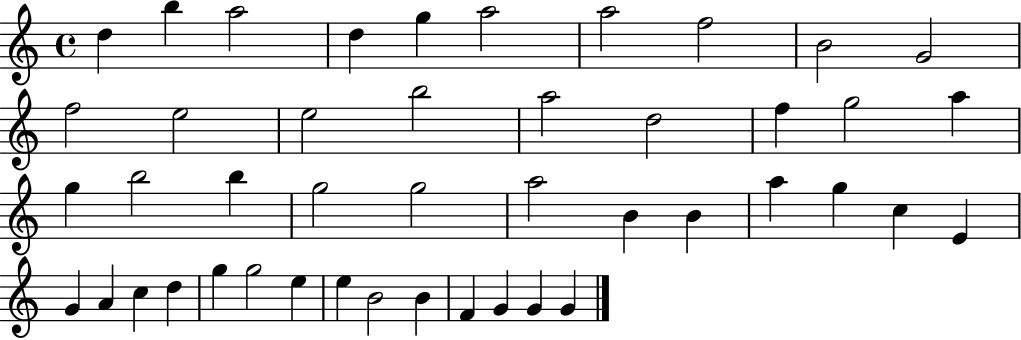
D5/q B5/q A5/h D5/q G5/q A5/h A5/h F5/h B4/h G4/h F5/h E5/h E5/h B5/h A5/h D5/h F5/q G5/h A5/q G5/q B5/h B5/q G5/h G5/h A5/h B4/q B4/q A5/q G5/q C5/q E4/q G4/q A4/q C5/q D5/q G5/q G5/h E5/q E5/q B4/h B4/q F4/q G4/q G4/q G4/q